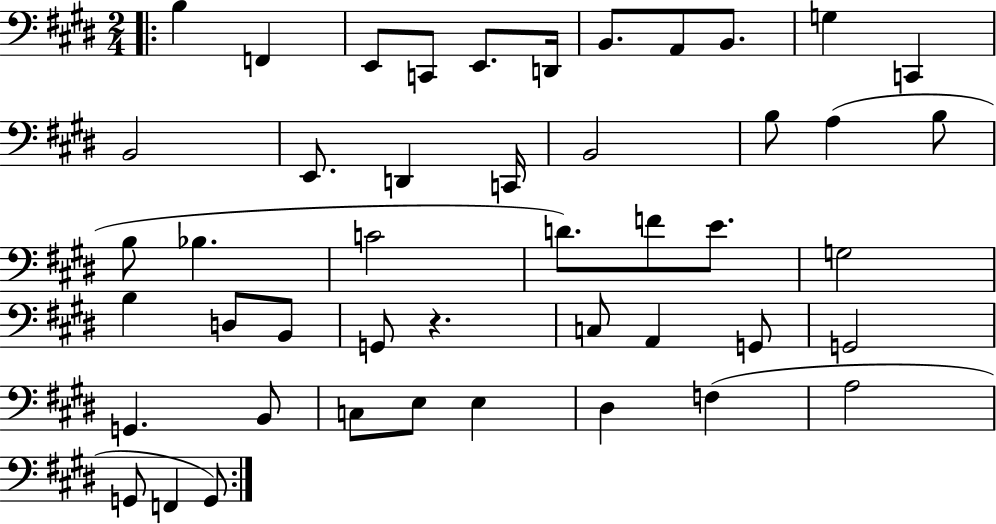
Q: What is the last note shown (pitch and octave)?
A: G2